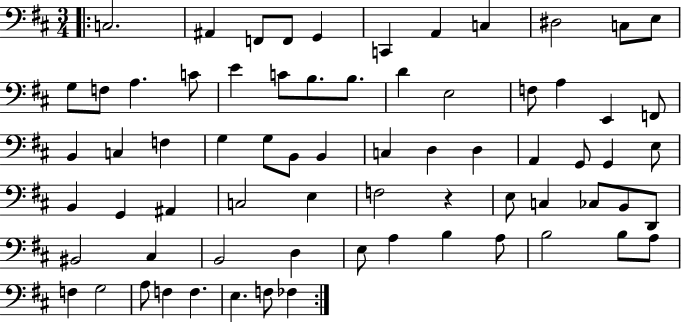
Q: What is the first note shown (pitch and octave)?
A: C3